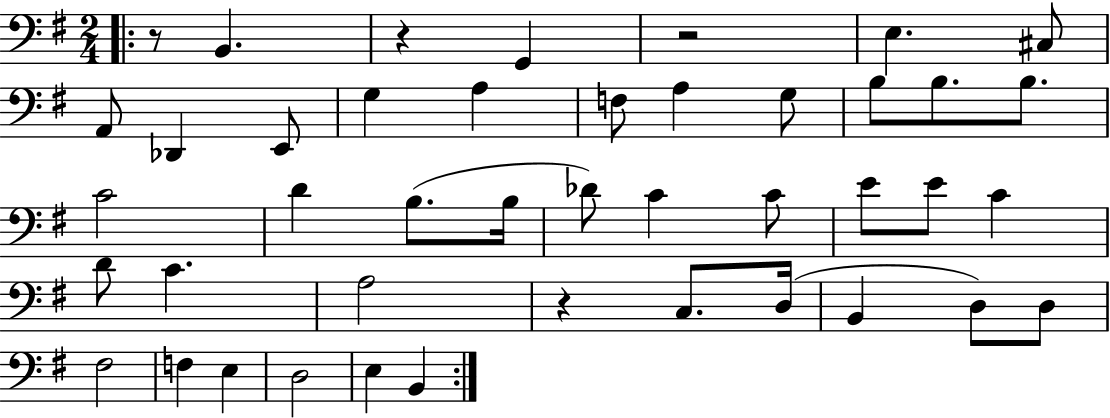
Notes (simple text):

R/e B2/q. R/q G2/q R/h E3/q. C#3/e A2/e Db2/q E2/e G3/q A3/q F3/e A3/q G3/e B3/e B3/e. B3/e. C4/h D4/q B3/e. B3/s Db4/e C4/q C4/e E4/e E4/e C4/q D4/e C4/q. A3/h R/q C3/e. D3/s B2/q D3/e D3/e F#3/h F3/q E3/q D3/h E3/q B2/q